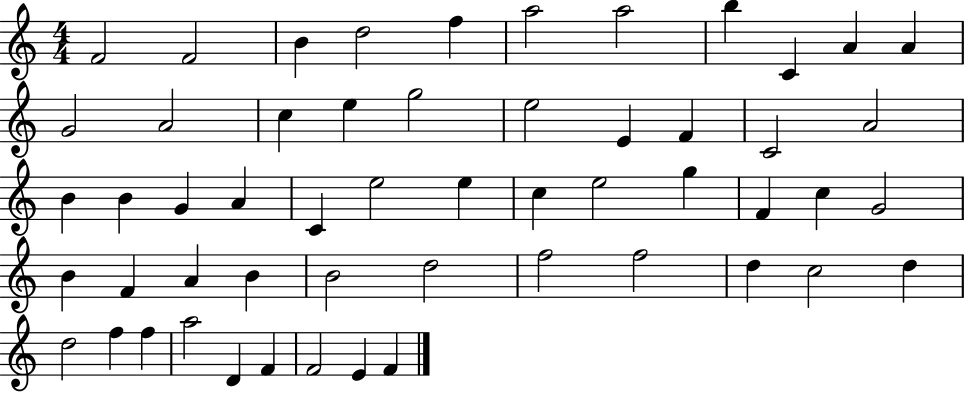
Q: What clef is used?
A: treble